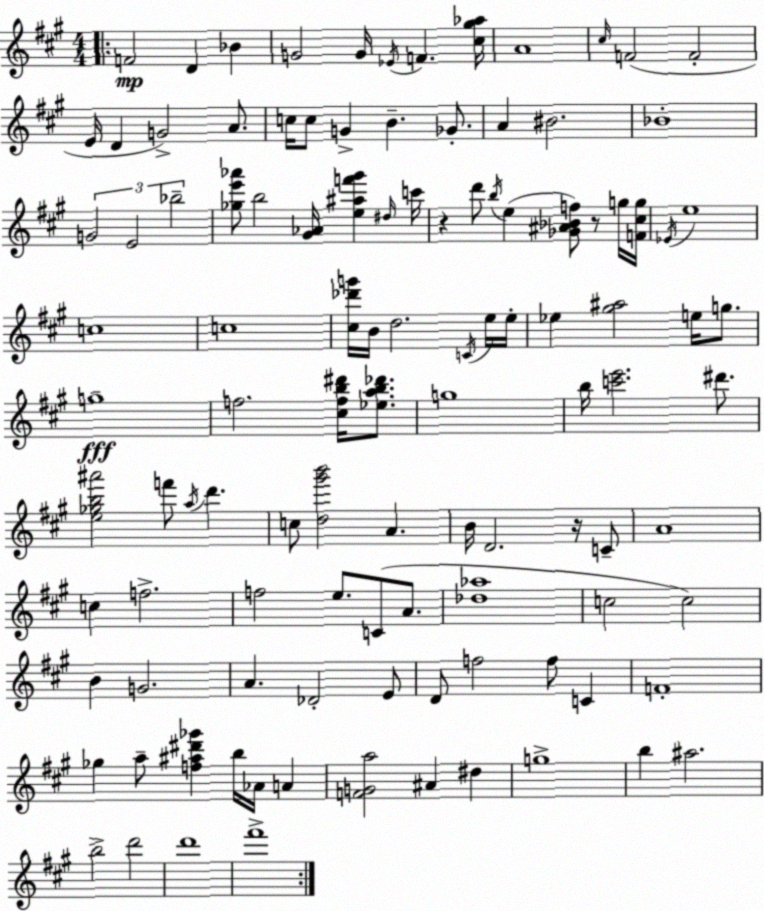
X:1
T:
M:4/4
L:1/8
K:A
|: !mp!=F4 D2 _B2 | =G4 =G/2 {/_E/2} =F3 [c^g_a]/2 | A8 | {c/2} (=F4 .=F4 |
E/2 D2 !accent!=G4) A3/2 | =c/2 =c !accent!=G2 !tenuto!B3 ._G3/2 | A2 ^B6 | ._B8 |
(3=G4 E4 !tenuto!_b4 | [_ge'_a'] b4 [^G_A]/2 [e^a=f'^g']2 {^d/2} =c'/2 | z2 d' {/b/2} (e2 [_G^A_B=f]) z =g/2 [=Fc=g]/2 | {/_E/2} =e8 |
=c8 | =c8 | [c_d'=g']/2 B/2 =d6 {/=C/2} e/2 .e/2 | _e2 [g^a]4 =e/2 =g3/2 |
!fff!!tenuto!=g8 | =f6 [c=fb^d']/2 [_eab_d']3/2 | =g8 | b/2 [=c'e']6 ^d'3/2 |
[e_gb^a']4 =f' {/=a/2} d'3 | =c [dg'b']4 A3 | B/2 D6 z/2 !tenuto!=C | A8 |
=c2 !accent!=f6 | =f4 e3/2 (=C A3/2 | [_d_a]8 | =c4 =c4) |
B2 =G6 | A3 ._D4 E | D =f4 =f =C2 | .=F8 |
_g2 !tenuto!a [=f^a^d'_g']2 b/2 _A/2 =A2 | [=F=Ga]4 ^A2 ^d2 | !accent!=g8 | b2 ^a6 |
!accent!b4 d'4 | d'8 | !accent!f'8 :|